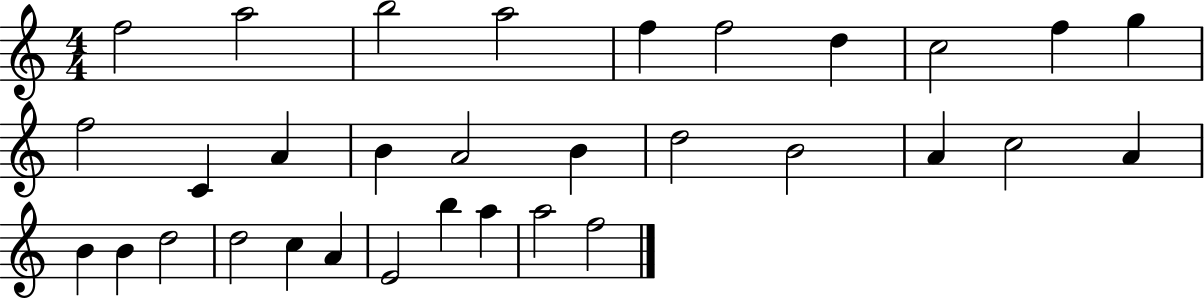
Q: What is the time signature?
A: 4/4